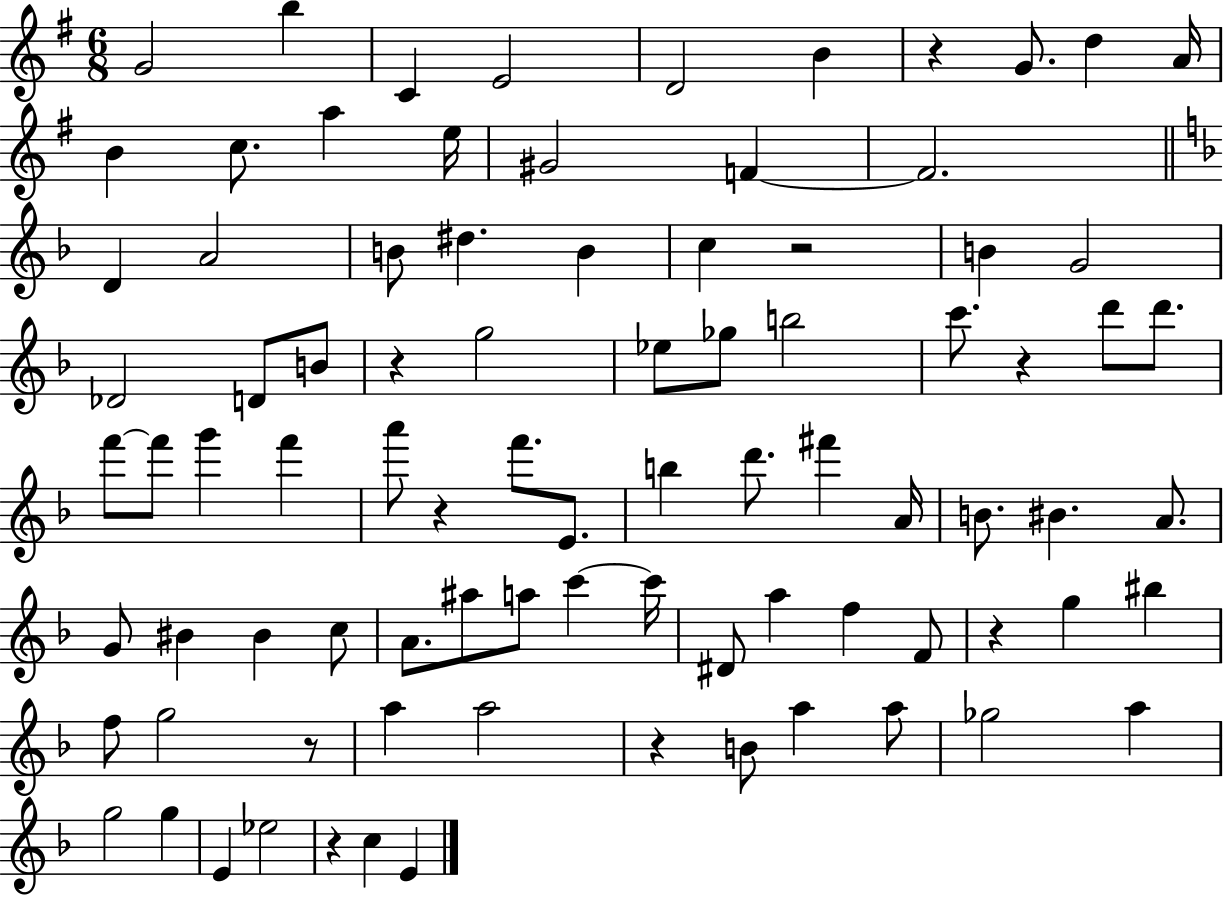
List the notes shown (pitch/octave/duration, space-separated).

G4/h B5/q C4/q E4/h D4/h B4/q R/q G4/e. D5/q A4/s B4/q C5/e. A5/q E5/s G#4/h F4/q F4/h. D4/q A4/h B4/e D#5/q. B4/q C5/q R/h B4/q G4/h Db4/h D4/e B4/e R/q G5/h Eb5/e Gb5/e B5/h C6/e. R/q D6/e D6/e. F6/e F6/e G6/q F6/q A6/e R/q F6/e. E4/e. B5/q D6/e. F#6/q A4/s B4/e. B#4/q. A4/e. G4/e B#4/q B#4/q C5/e A4/e. A#5/e A5/e C6/q C6/s D#4/e A5/q F5/q F4/e R/q G5/q B#5/q F5/e G5/h R/e A5/q A5/h R/q B4/e A5/q A5/e Gb5/h A5/q G5/h G5/q E4/q Eb5/h R/q C5/q E4/q